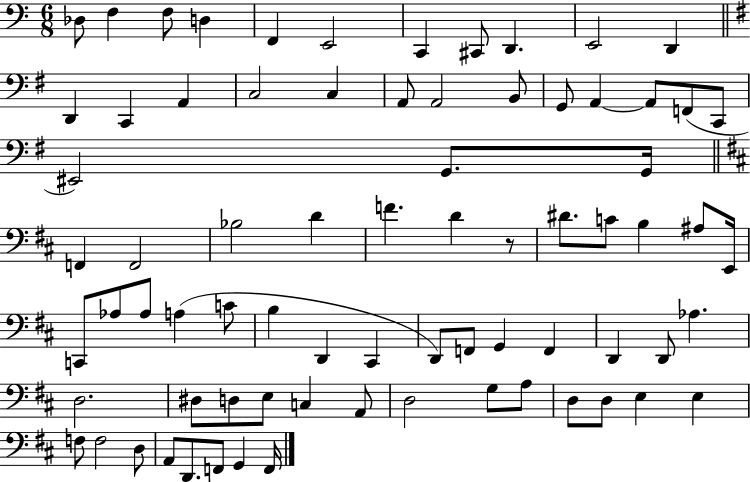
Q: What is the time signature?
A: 6/8